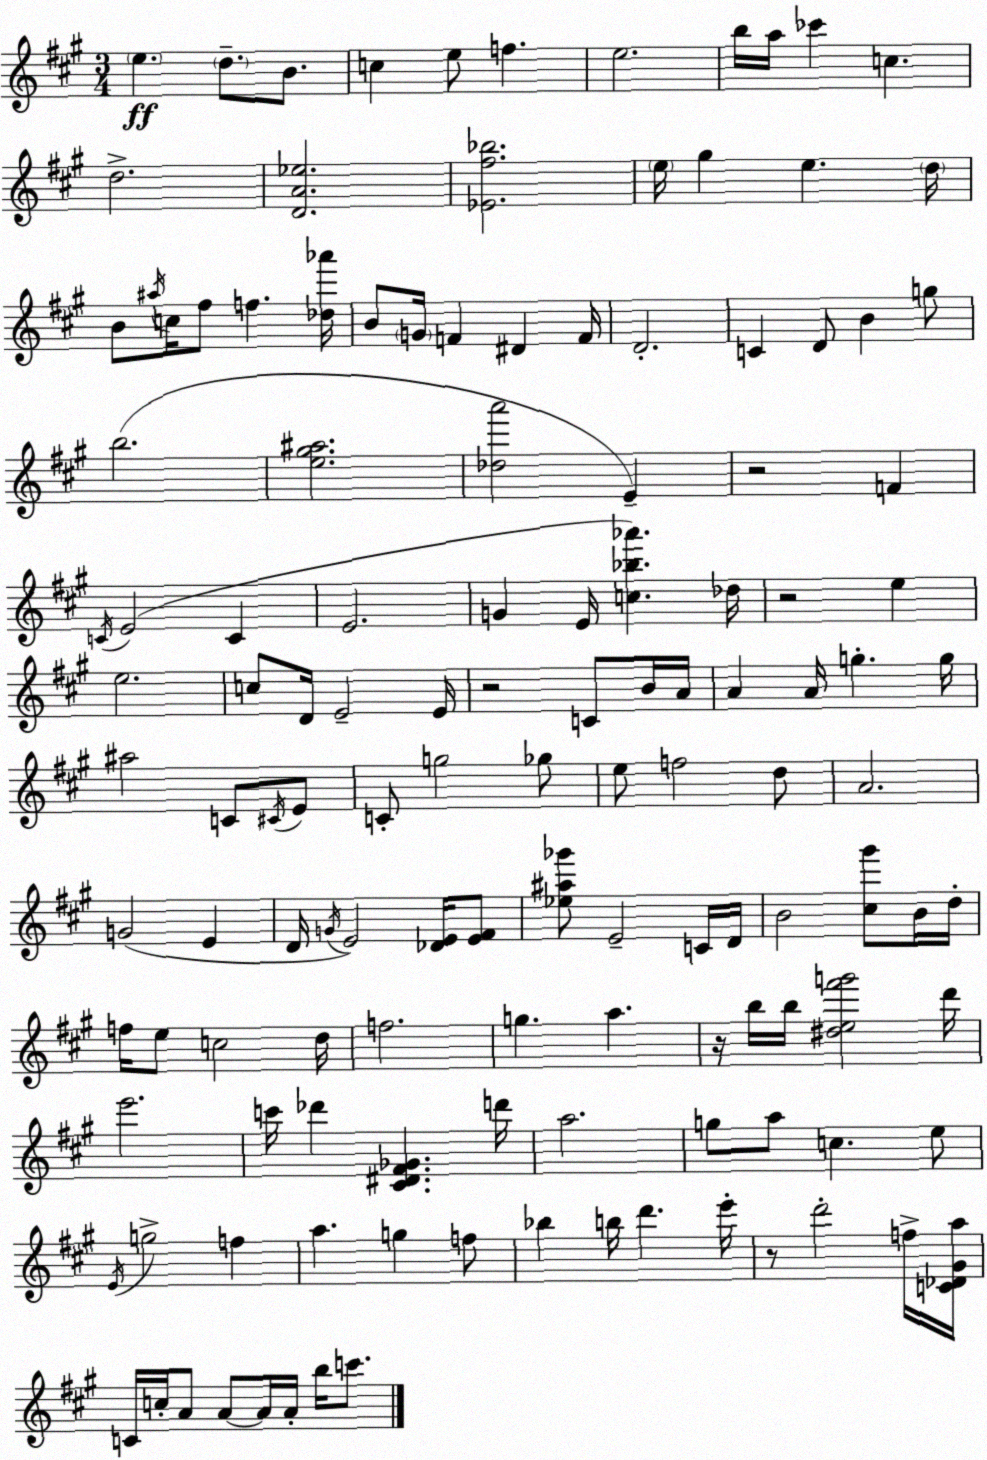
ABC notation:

X:1
T:
M:3/4
L:1/8
K:A
!ff!e3 !tenuto!d3/2 B3/2 | =c2 e =f3 | e6 | b/2 a/2 _c'2 =c3 |
!accent!d6 | [DA_e]6 | [_Ef_b]6 | e/2 g2 e3 d/2 |
B {/^a/2} =c/2 f =f3 [_d_a']/2 | B =G/2 =F2 ^D2 =F/2 | .D6 | =C2 D B2 =g |
(b6 | [eg^a]6 | [_da']4 !tenuto!E2) | z4 =F2 |
{/=C/2} (E4 =C2 | E6 | =G2 E/2 [=c_b_a']3) _d/2 | z4 e2 |
e6 | =c D/2 !tenuto!E4 E/2 | z4 =C B/2 A/2 | A2 A/2 .=g3 =g/2 |
^a4 =C {/^C/2} E | .=C =g4 _g | e =f4 d | A6 |
(=G4 E2 | D/2 {/=G/2} E4) [_DE]/2 [EF] | [_e^a_g'] !tenuto!=E4 =C/2 D/2 | B4 [cg'] B/2 .d/2 |
=f/2 e =c4 d/2 | =f6 | =g3 a3 | z/2 b/2 b/2 [^def'=g']4 =d'/2 |
e'6 | =c'/2 _d'2 [^C^DF_G]3 =d'/2 | a6 | =g a =c3 e |
{/E/2} !accent!=g4 =f2 | a3 =g2 =f | _b2 =b/2 d'3 .e'/2 | z .d'4 !accent!=f/2 [=C_DGa]/2 |
=C/2 .=c/2 A A- A/2 .A/2 b/2 =c'3/2 |]